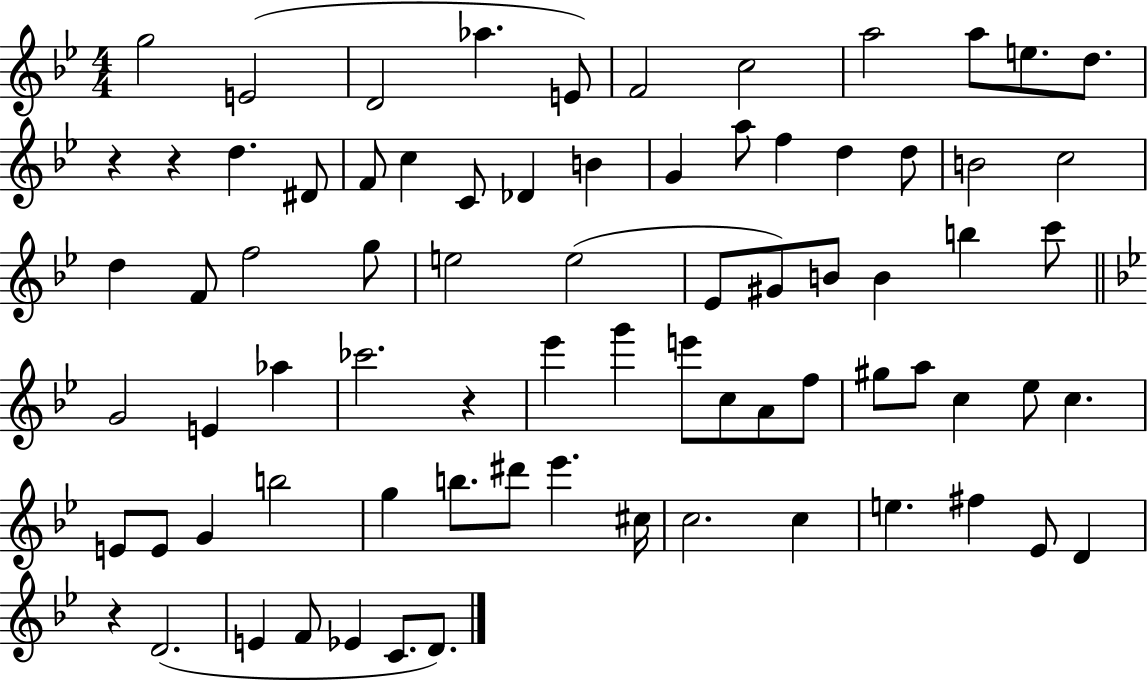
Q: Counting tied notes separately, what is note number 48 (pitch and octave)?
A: G#5